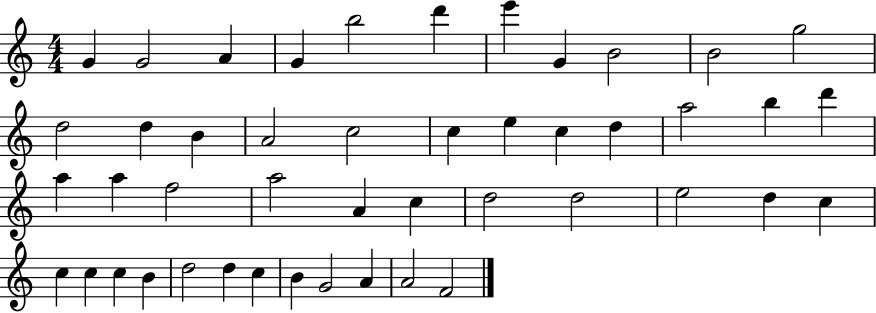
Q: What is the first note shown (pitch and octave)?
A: G4